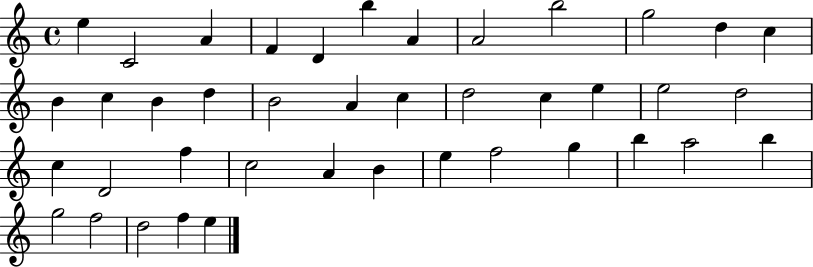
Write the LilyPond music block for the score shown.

{
  \clef treble
  \time 4/4
  \defaultTimeSignature
  \key c \major
  e''4 c'2 a'4 | f'4 d'4 b''4 a'4 | a'2 b''2 | g''2 d''4 c''4 | \break b'4 c''4 b'4 d''4 | b'2 a'4 c''4 | d''2 c''4 e''4 | e''2 d''2 | \break c''4 d'2 f''4 | c''2 a'4 b'4 | e''4 f''2 g''4 | b''4 a''2 b''4 | \break g''2 f''2 | d''2 f''4 e''4 | \bar "|."
}